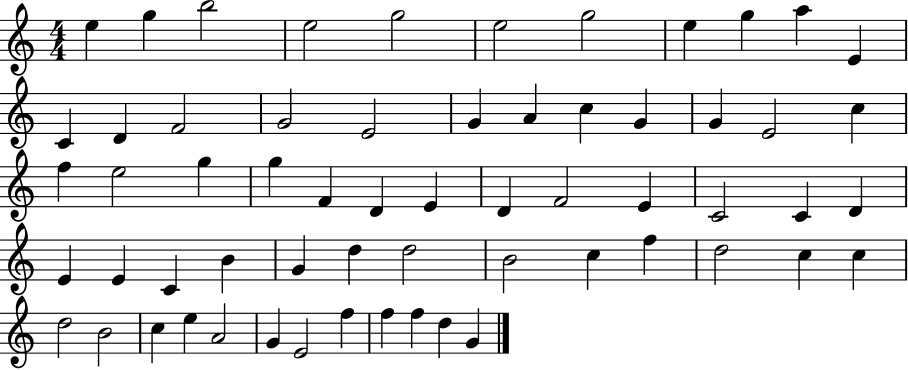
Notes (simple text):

E5/q G5/q B5/h E5/h G5/h E5/h G5/h E5/q G5/q A5/q E4/q C4/q D4/q F4/h G4/h E4/h G4/q A4/q C5/q G4/q G4/q E4/h C5/q F5/q E5/h G5/q G5/q F4/q D4/q E4/q D4/q F4/h E4/q C4/h C4/q D4/q E4/q E4/q C4/q B4/q G4/q D5/q D5/h B4/h C5/q F5/q D5/h C5/q C5/q D5/h B4/h C5/q E5/q A4/h G4/q E4/h F5/q F5/q F5/q D5/q G4/q